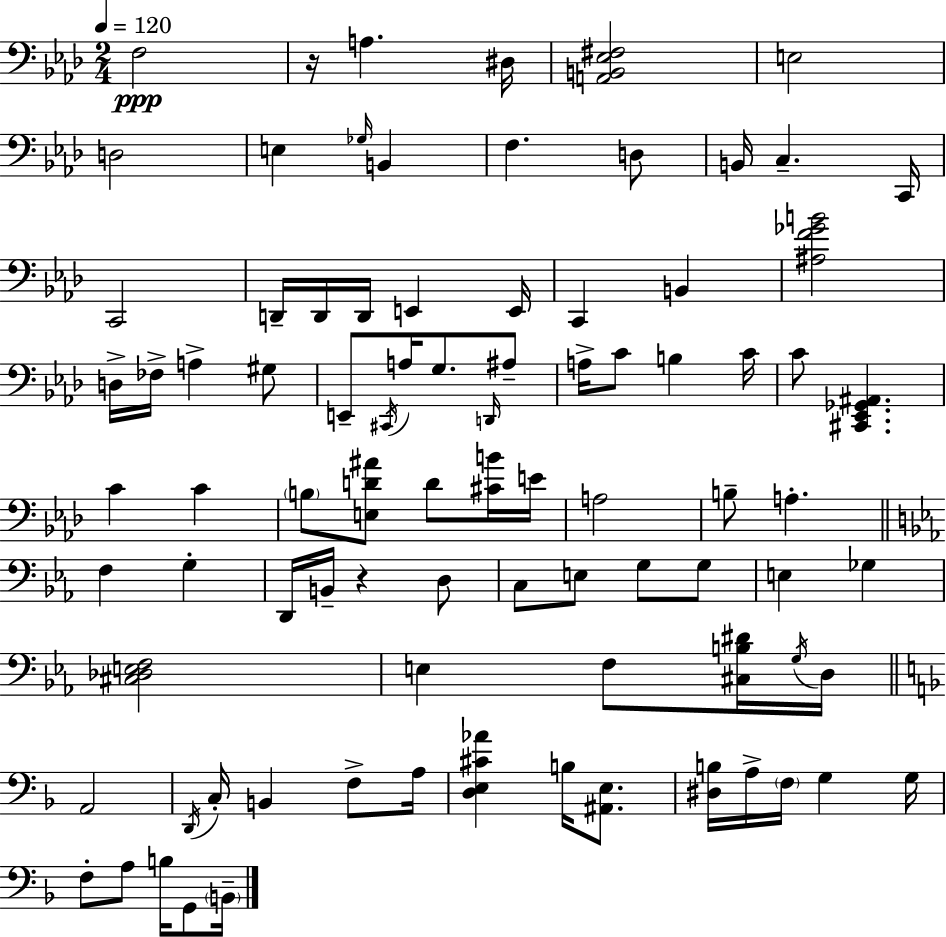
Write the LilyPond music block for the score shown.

{
  \clef bass
  \numericTimeSignature
  \time 2/4
  \key f \minor
  \tempo 4 = 120
  f2\ppp | r16 a4. dis16 | <a, b, ees fis>2 | e2 | \break d2 | e4 \grace { ges16 } b,4 | f4. d8 | b,16 c4.-- c,16 | \break c,2 | d,16-- d,16 d,16 e,4 e,16 | c,4 b,4 | <ais f' ges' b'>2 | \break d16-> fes16-> a4-> gis8 | e,8-- \acciaccatura { cis,16 } a16 g8. \grace { d,16 } ais8-- | a16-> c'8 b4 c'16 | c'8 <cis, ees, ges, ais,>4. | \break c'4 c'4 | \parenthesize b8 <e d' ais'>8 d'8 <cis' b'>16 e'16 | a2 | b8-- a4.-. | \break \bar "||" \break \key c \minor f4 g4-. | d,16 b,16-- r4 d8 | c8 e8 g8 g8 | e4 ges4 | \break <cis des e f>2 | e4 f8 <cis b dis'>16 \acciaccatura { g16 } d16 | \bar "||" \break \key d \minor a,2 | \acciaccatura { d,16 } c16-. b,4 f8-> a16 | <d e cis' aes'>4 b16 <ais, e>8. | <dis b>16 a16-> \parenthesize f16 g4 g16 | \break f8-. a8 b16 g,8 \parenthesize b,16-- | \bar "|."
}